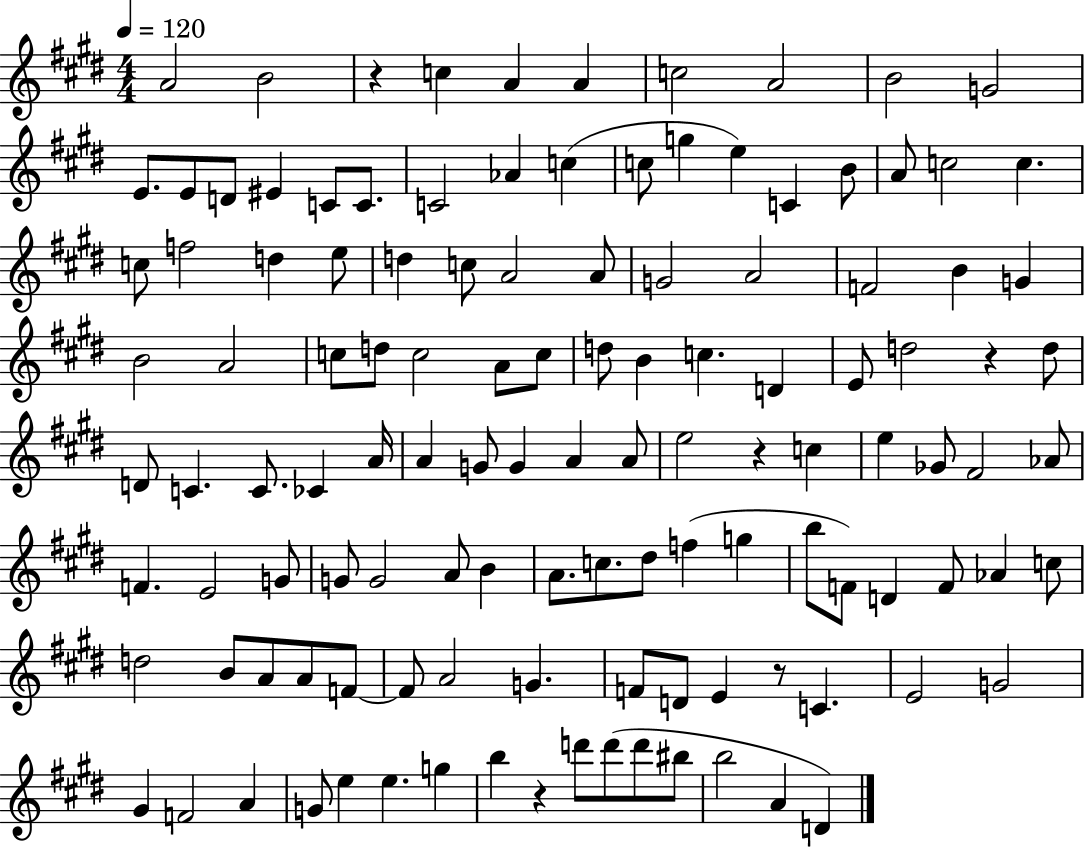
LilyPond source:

{
  \clef treble
  \numericTimeSignature
  \time 4/4
  \key e \major
  \tempo 4 = 120
  a'2 b'2 | r4 c''4 a'4 a'4 | c''2 a'2 | b'2 g'2 | \break e'8. e'8 d'8 eis'4 c'8 c'8. | c'2 aes'4 c''4( | c''8 g''4 e''4) c'4 b'8 | a'8 c''2 c''4. | \break c''8 f''2 d''4 e''8 | d''4 c''8 a'2 a'8 | g'2 a'2 | f'2 b'4 g'4 | \break b'2 a'2 | c''8 d''8 c''2 a'8 c''8 | d''8 b'4 c''4. d'4 | e'8 d''2 r4 d''8 | \break d'8 c'4. c'8. ces'4 a'16 | a'4 g'8 g'4 a'4 a'8 | e''2 r4 c''4 | e''4 ges'8 fis'2 aes'8 | \break f'4. e'2 g'8 | g'8 g'2 a'8 b'4 | a'8. c''8. dis''8 f''4( g''4 | b''8 f'8) d'4 f'8 aes'4 c''8 | \break d''2 b'8 a'8 a'8 f'8~ | f'8 a'2 g'4. | f'8 d'8 e'4 r8 c'4. | e'2 g'2 | \break gis'4 f'2 a'4 | g'8 e''4 e''4. g''4 | b''4 r4 d'''8 d'''8( d'''8 bis''8 | b''2 a'4 d'4) | \break \bar "|."
}